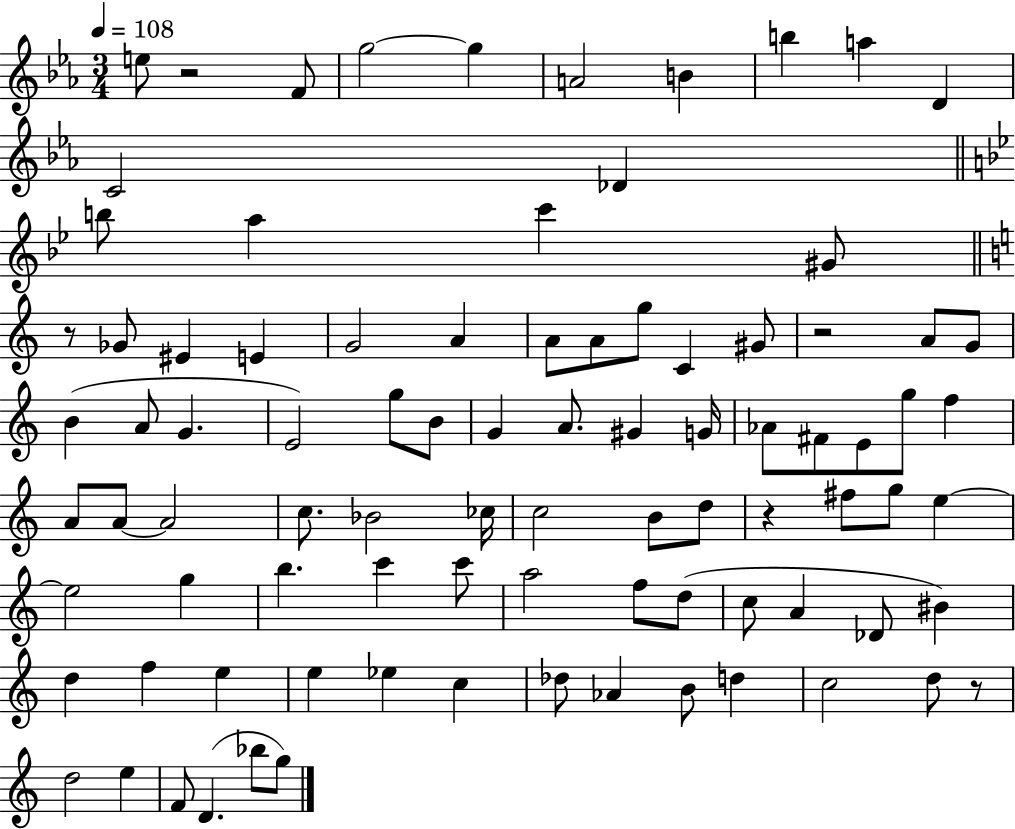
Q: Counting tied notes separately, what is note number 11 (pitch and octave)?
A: Db4